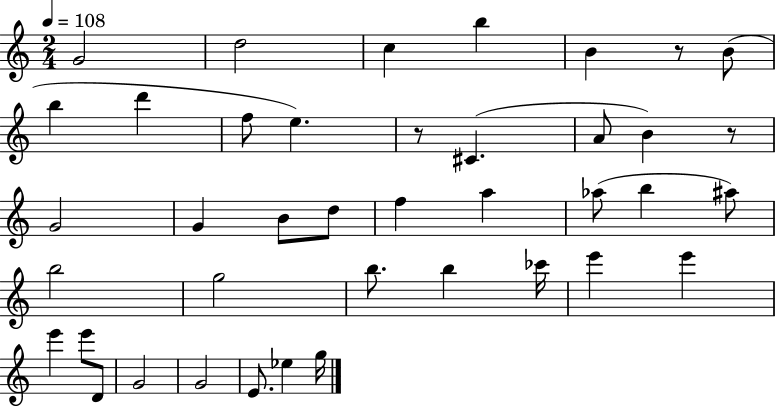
{
  \clef treble
  \numericTimeSignature
  \time 2/4
  \key c \major
  \tempo 4 = 108
  g'2 | d''2 | c''4 b''4 | b'4 r8 b'8( | \break b''4 d'''4 | f''8 e''4.) | r8 cis'4.( | a'8 b'4) r8 | \break g'2 | g'4 b'8 d''8 | f''4 a''4 | aes''8( b''4 ais''8) | \break b''2 | g''2 | b''8. b''4 ces'''16 | e'''4 e'''4 | \break e'''4 e'''8 d'8 | g'2 | g'2 | e'8. ees''4 g''16 | \break \bar "|."
}